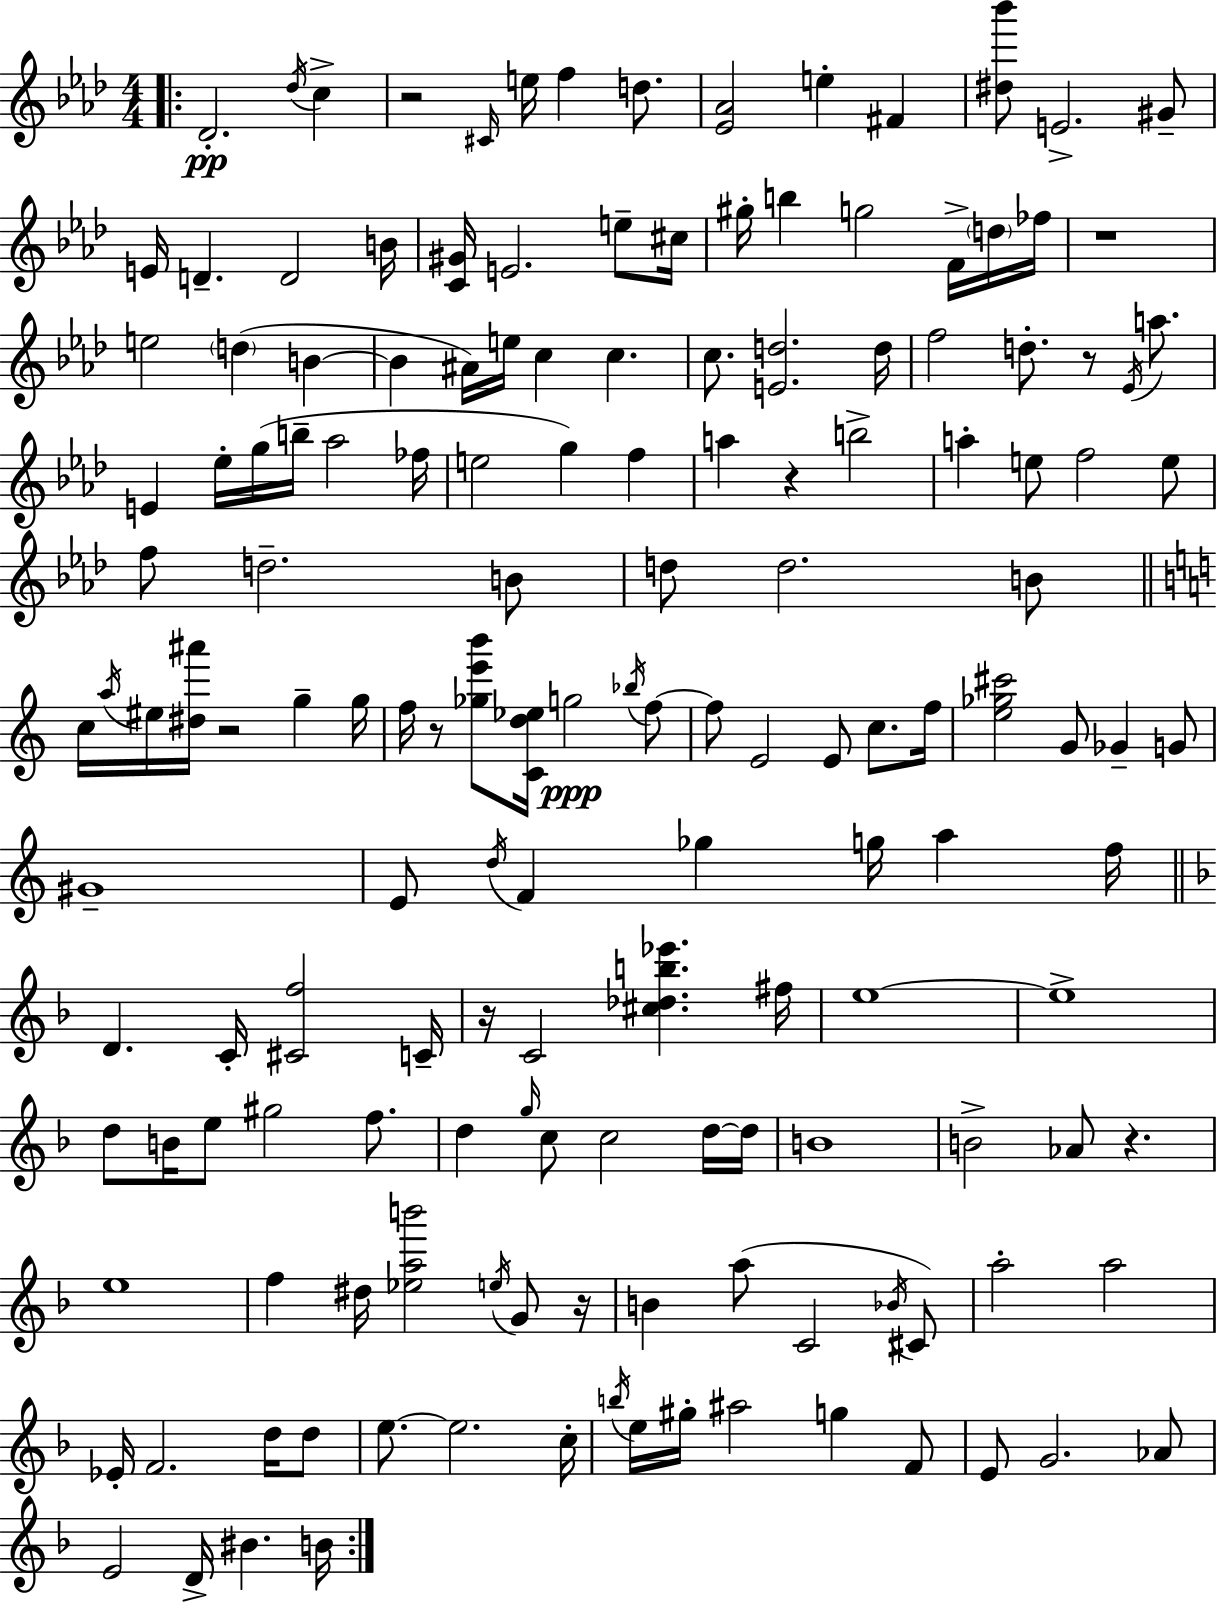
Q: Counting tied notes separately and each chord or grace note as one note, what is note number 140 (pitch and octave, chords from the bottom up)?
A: G5